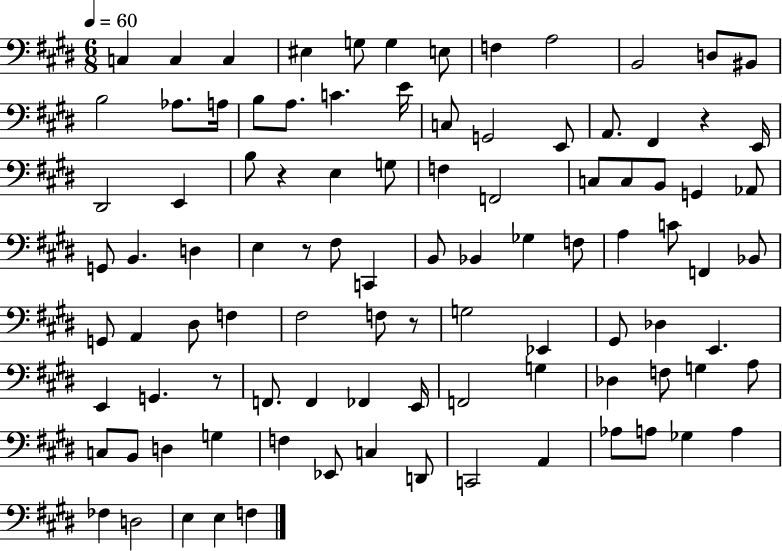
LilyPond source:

{
  \clef bass
  \numericTimeSignature
  \time 6/8
  \key e \major
  \tempo 4 = 60
  c4 c4 c4 | eis4 g8 g4 e8 | f4 a2 | b,2 d8 bis,8 | \break b2 aes8. a16 | b8 a8. c'4. e'16 | c8 g,2 e,8 | a,8. fis,4 r4 e,16 | \break dis,2 e,4 | b8 r4 e4 g8 | f4 f,2 | c8 c8 b,8 g,4 aes,8 | \break g,8 b,4. d4 | e4 r8 fis8 c,4 | b,8 bes,4 ges4 f8 | a4 c'8 f,4 bes,8 | \break g,8 a,4 dis8 f4 | fis2 f8 r8 | g2 ees,4 | gis,8 des4 e,4. | \break e,4 g,4. r8 | f,8. f,4 fes,4 e,16 | f,2 g4 | des4 f8 g4 a8 | \break c8 b,8 d4 g4 | f4 ees,8 c4 d,8 | c,2 a,4 | aes8 a8 ges4 a4 | \break fes4 d2 | e4 e4 f4 | \bar "|."
}